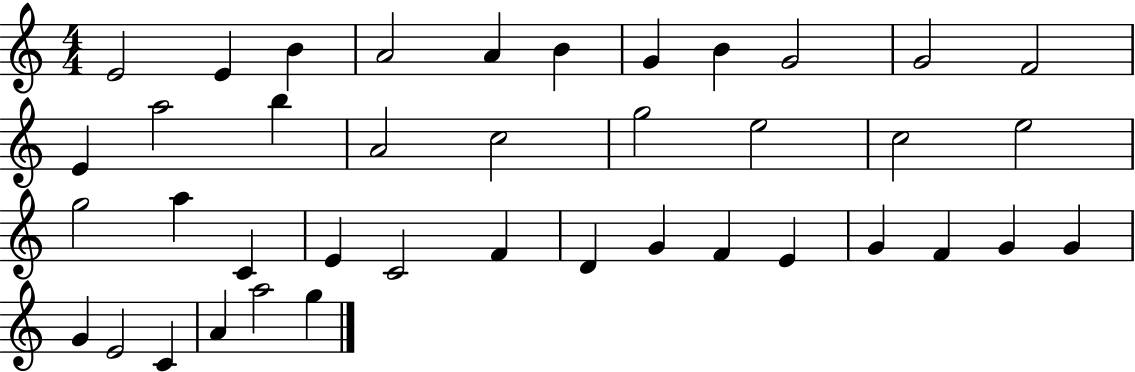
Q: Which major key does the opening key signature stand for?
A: C major